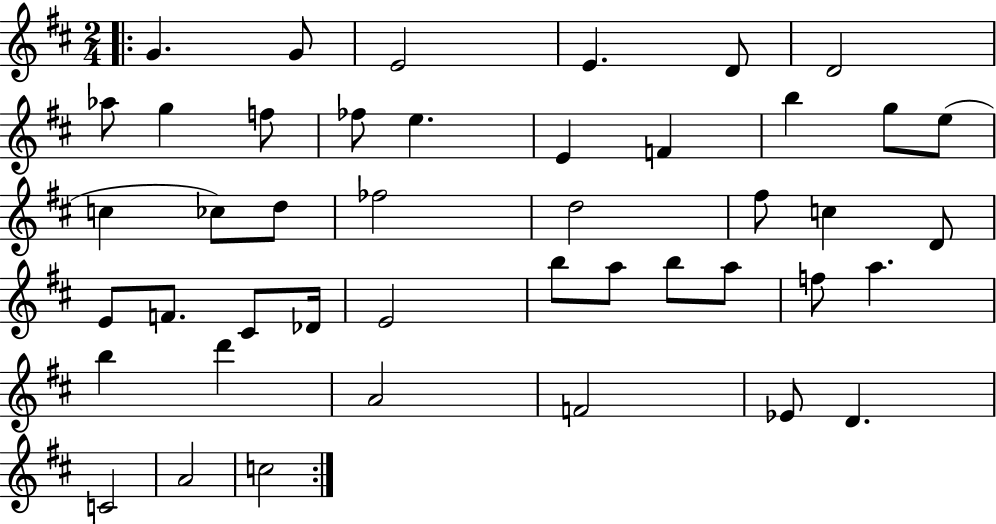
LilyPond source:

{
  \clef treble
  \numericTimeSignature
  \time 2/4
  \key d \major
  \repeat volta 2 { \bar ".|:" g'4. g'8 | e'2 | e'4. d'8 | d'2 | \break aes''8 g''4 f''8 | fes''8 e''4. | e'4 f'4 | b''4 g''8 e''8( | \break c''4 ces''8) d''8 | fes''2 | d''2 | fis''8 c''4 d'8 | \break e'8 f'8. cis'8 des'16 | e'2 | b''8 a''8 b''8 a''8 | f''8 a''4. | \break b''4 d'''4 | a'2 | f'2 | ees'8 d'4. | \break c'2 | a'2 | c''2 | }
}